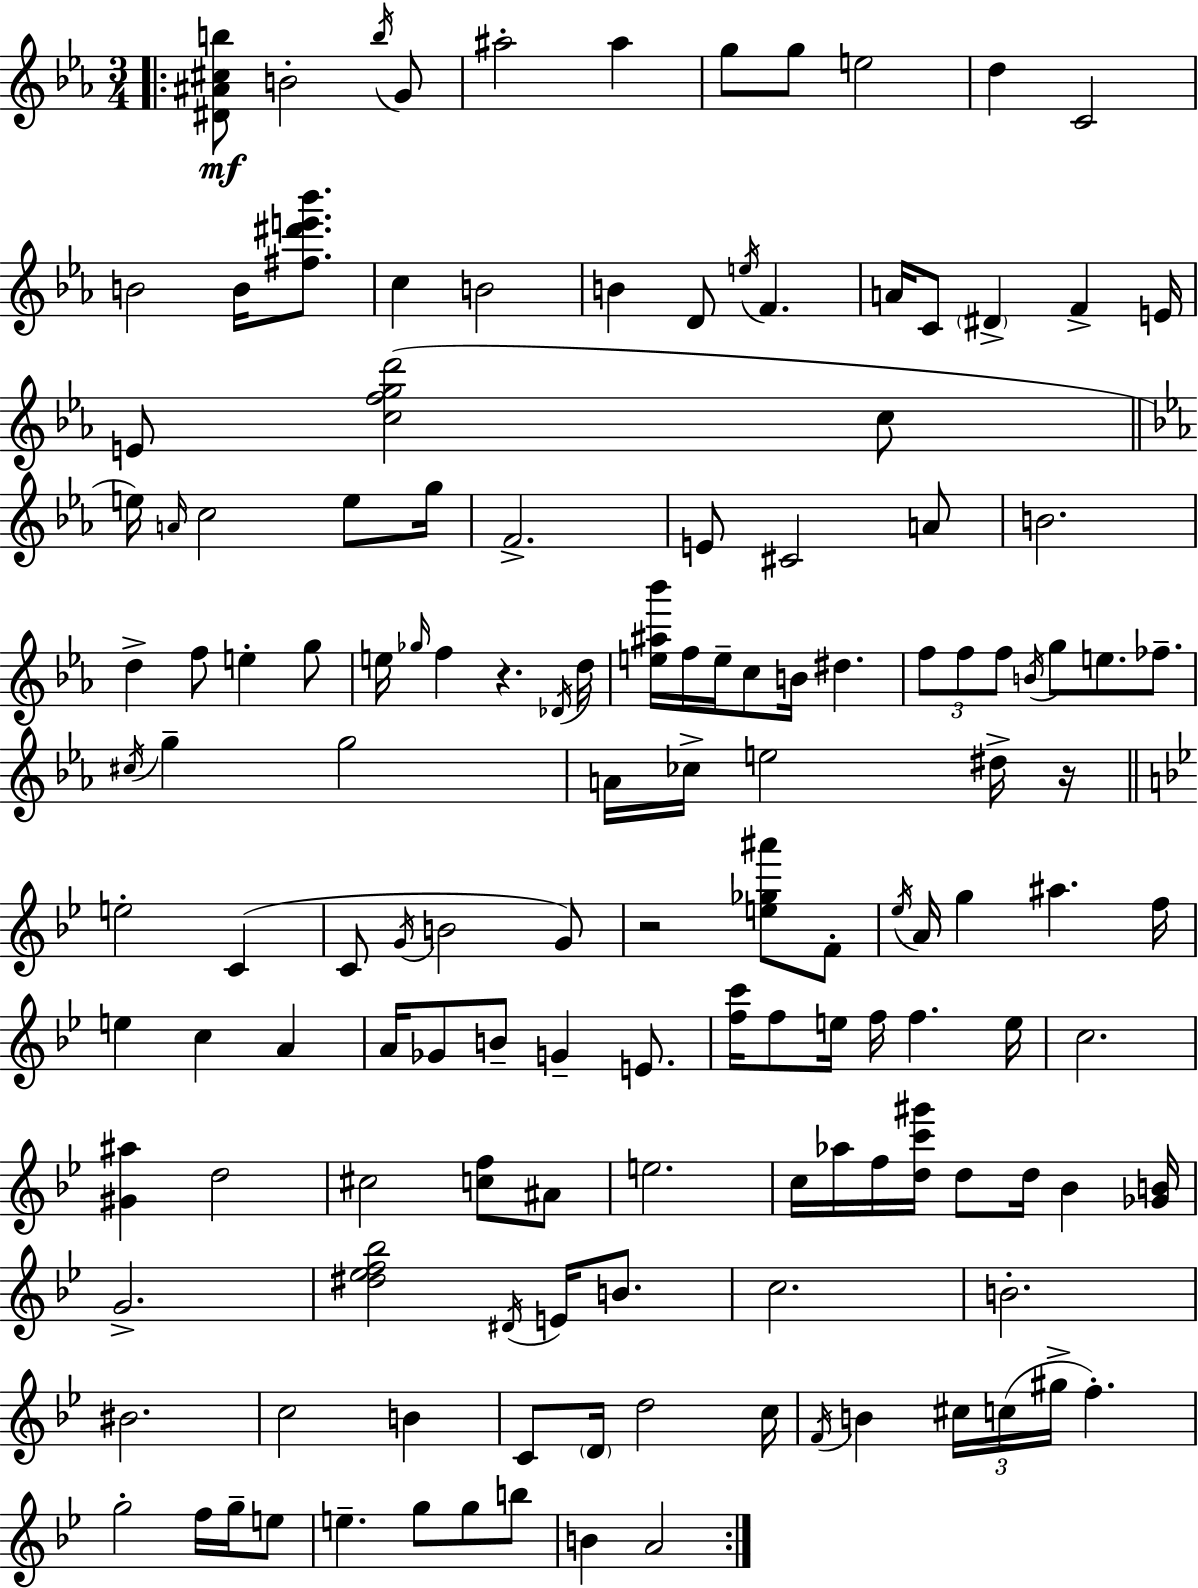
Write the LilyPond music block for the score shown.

{
  \clef treble
  \numericTimeSignature
  \time 3/4
  \key ees \major
  \repeat volta 2 { \bar ".|:" <dis' ais' cis'' b''>8\mf b'2-. \acciaccatura { b''16 } g'8 | ais''2-. ais''4 | g''8 g''8 e''2 | d''4 c'2 | \break b'2 b'16 <fis'' dis''' e''' bes'''>8. | c''4 b'2 | b'4 d'8 \acciaccatura { e''16 } f'4. | a'16 c'8 \parenthesize dis'4-> f'4-> e'16 | \break e'8 <c'' f'' g'' d'''>2( c''8 | \bar "||" \break \key ees \major e''16) \grace { a'16 } c''2 e''8 g''16 | f'2.-> | e'8 cis'2 a'8 | b'2. | \break d''4-> f''8 e''4-. g''8 | e''16 \grace { ges''16 } f''4 r4. \acciaccatura { des'16 } d''16 | <e'' ais'' bes'''>16 f''16 e''16-- c''8 b'16 dis''4. | \tuplet 3/2 { f''8 f''8 f''8 } \acciaccatura { b'16 } g''8 e''8. fes''8.-- | \break \acciaccatura { cis''16 } g''4-- g''2 | a'16 ces''16-> e''2 dis''16-> r16 | \bar "||" \break \key bes \major e''2-. c'4( | c'8 \acciaccatura { g'16 } b'2 g'8) | r2 <e'' ges'' ais'''>8 f'8-. | \acciaccatura { ees''16 } a'16 g''4 ais''4. f''16 | \break e''4 c''4 a'4 | a'16 ges'8 b'8-- g'4-- e'8. | <f'' c'''>16 f''8 e''16 f''16 f''4. e''16 | c''2. | \break <gis' ais''>4 d''2 | cis''2 <c'' f''>8 ais'8 | e''2. | c''16 aes''16 f''16 <d'' c''' gis'''>16 d''8 d''16 bes'4 <ges' b'>16 | \break g'2.-> | <dis'' ees'' f'' bes''>2 \acciaccatura { dis'16 } e'16 b'8. | c''2. | b'2.-. | \break bis'2. | c''2 b'4 | c'8 \parenthesize d'16 d''2 c''16 | \acciaccatura { f'16 } b'4 \tuplet 3/2 { cis''16 c''16( gis''16-> } f''4.-.) | \break g''2-. f''16 g''16-- e''8 | e''4.-- g''8 g''8 b''8 | b'4 a'2 | }
}